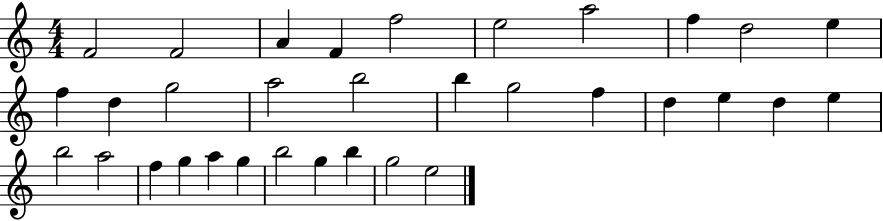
F4/h F4/h A4/q F4/q F5/h E5/h A5/h F5/q D5/h E5/q F5/q D5/q G5/h A5/h B5/h B5/q G5/h F5/q D5/q E5/q D5/q E5/q B5/h A5/h F5/q G5/q A5/q G5/q B5/h G5/q B5/q G5/h E5/h